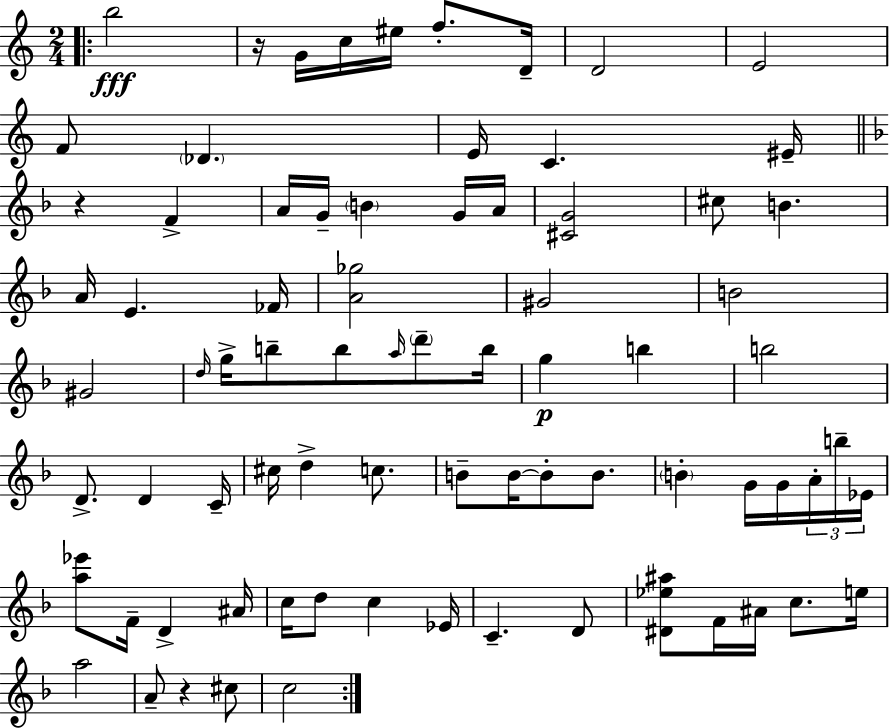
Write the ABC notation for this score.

X:1
T:
M:2/4
L:1/8
K:Am
|: !fff!b4 | z/2 G/2 c/2 ^e/2 .f3/2 !tenuto!D/2 | D4 | E4 |
F _D3 | E/2 C3 !tenuto!^E/2 ||
K:F
z2 !accent!F2 | A/2 !tenuto!G/2 =B2 G/2 A/2 | [^CG]4 | ^c =B3 |
A/2 E3 _F/2 | [A_g]4 | ^G4 | =B4 |
^G4 | {d/2} !accent!g/2 !tenuto!=b =b {a/2} !tenuto!d' =b/2 | !p!g2 =b2 | =b4 |
!accent!D3/2 D2 !tenuto!C/2 | ^c/2 !accent!d2 =c3/2 | !tenuto!=B =B/2- .=B =B3/2 | .=B2 G/2 G/2 (3.A/2 !tenuto!=b/2 _E/2 |
[a_e'] !tenuto!F/2 !accent!D2 ^A/2 | c/2 d c2 _E/2 | !tenuto!C3 D | [^D_e^a] F/2 ^A/2 c3/2 =e/2 |
a4 | !tenuto!A z2 ^c | c4 :|